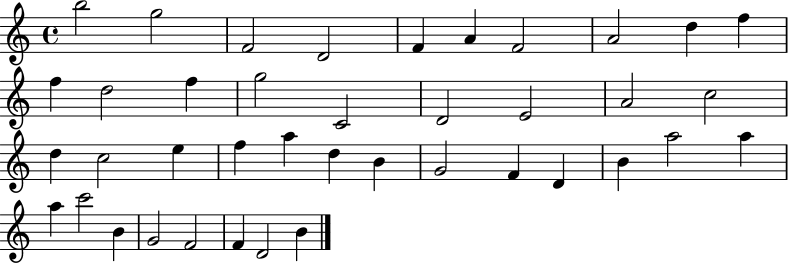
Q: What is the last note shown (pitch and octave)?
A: B4